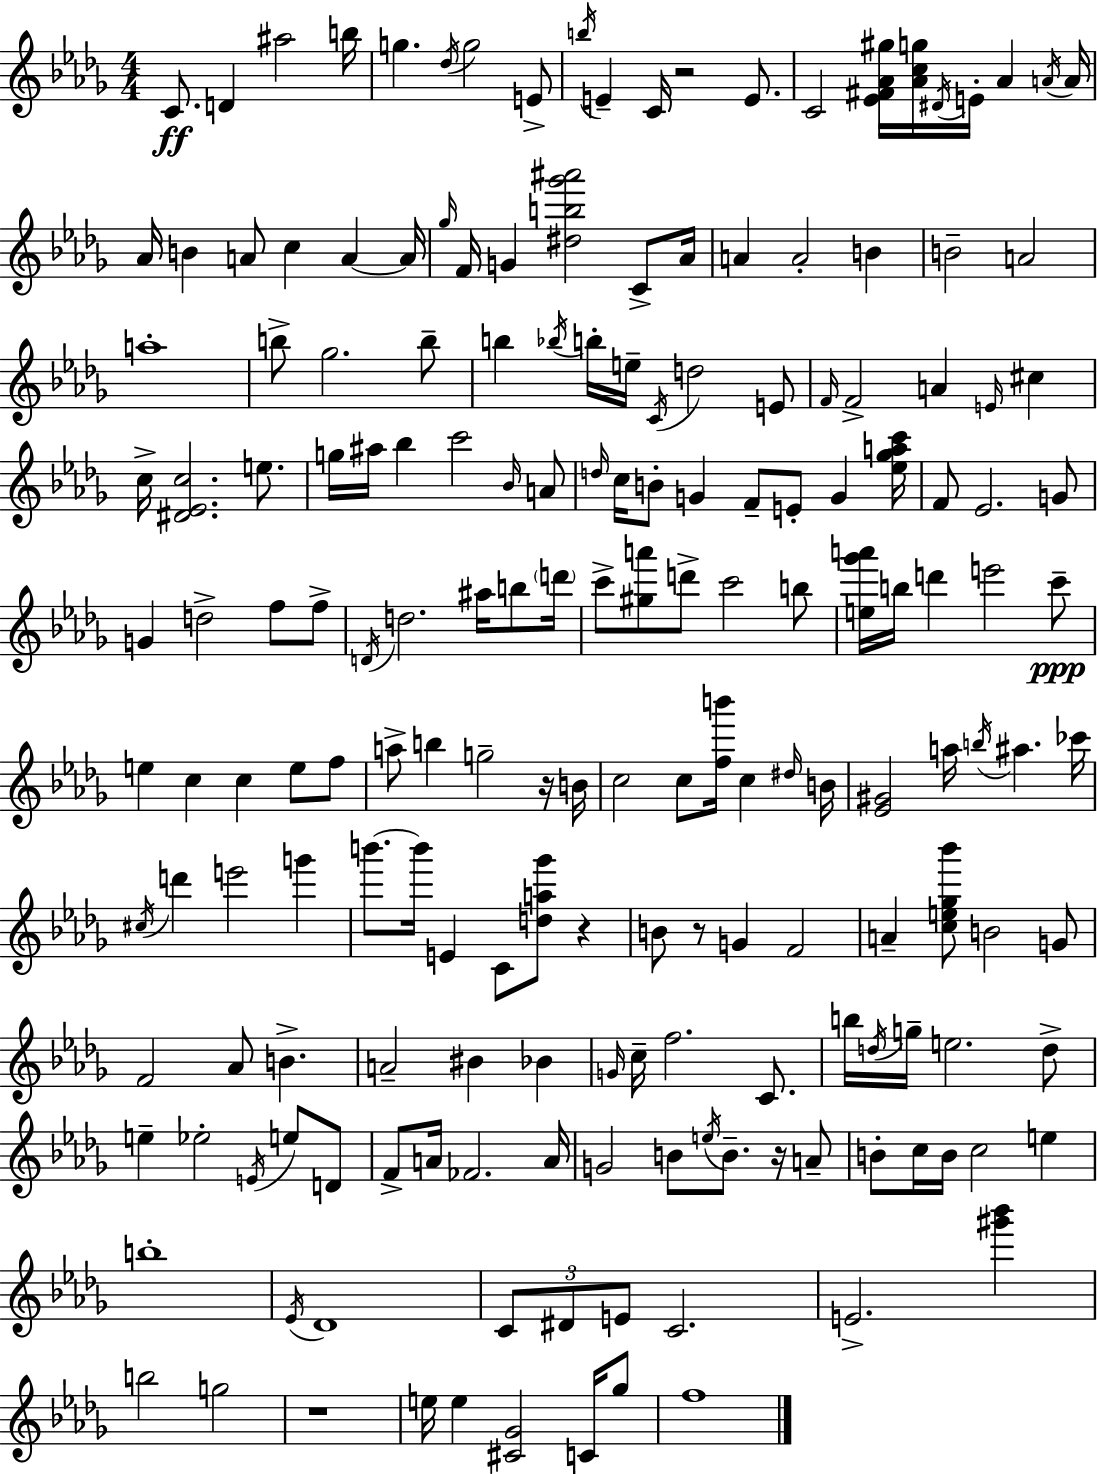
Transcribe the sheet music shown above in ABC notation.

X:1
T:
M:4/4
L:1/8
K:Bbm
!ff!C3/2 =D2 ^a4 =b/2 | =g3 {/d/2} =g4 !accent!=E | {/=b/2} !tenuto!=E2 C/2 z4 =E3/2 | C4 [E^FA^g]/2 [Ac=g]/2 {/^D/2} .=E/2 A2 {/=A/2} =A/2 |
A/2 =B2 =A c2 =A2- =A/2 | {g/2} F/2 =G2 [^d=b_g'^a']4 !accent!C _A/2 | =A2 .=A4 =B2 | !tenuto!=B4 =A4 |
.=a8 | !accent!=b g6 !tenuto!=b | =b2 {/_b/2} .=b/2 !tenuto!=e/2 {/C/2} =d4 =E | {F/2} !accent!F4 =A2 {=E/2} ^c2 |
!accent!c/2 [^DEc]6 =e3/2 | =g/2 ^a/2 b2 c'4 {B/2} =A | {=d/2} c/2 .=B =G2 !tenuto!F .=E =G2 [_e_g=ac']/2 | F E6 =G |
=G2 !accent!=d4 f !accent!f | {/=D/2} =d6 ^a/2 =b =d'/2 | !accent!c' [^g=a'] !accent!=d' c'4 =b | [=eg'=a']/2 =b/2 =d'2 =e'4 !ppp!!tenuto!c' |
=e2 c2 c2 =e f | !accent!=a =b2 !tenuto!=g4 z/2 =B/2 | c4 c [f=b']/2 c2 {^d/2} =B/2 | [E^G]4 =a/2 {/=b/2} ^a3 _c'/2 |
{/^c/2} =d'2 =e'4 =g'2 | =b'3/2- =b'/2 =E2 C [=d=ag'] z2 | =B z =G2 F4 | !tenuto!=A2 [c=egb'] =B4 =G |
F4 A !accent!=B3 | !tenuto!=A4 ^B2 _B2 | {=G/2} !tenuto!c/2 f6 C3/2 | =b/2 {/=d/2} !tenuto!=g/2 =e6 !accent!=d |
!tenuto!=e2 ._e4 {/=E/2} =e =D | !accent!F =A/2 _F6 =A/2 | =G4 =B {/=e/2} !tenuto!=B3/2 z/2 !tenuto!=A | .=B c/2 =B/2 c4 =e2 |
.=b8 | {/E/2} D8 | (3C ^D =E C6 | !accent!=E6 [^g'b']2 |
=b4 =g4 | z8 | =e/2 =e2 [^CG]4 =C/2 g | f8 |]